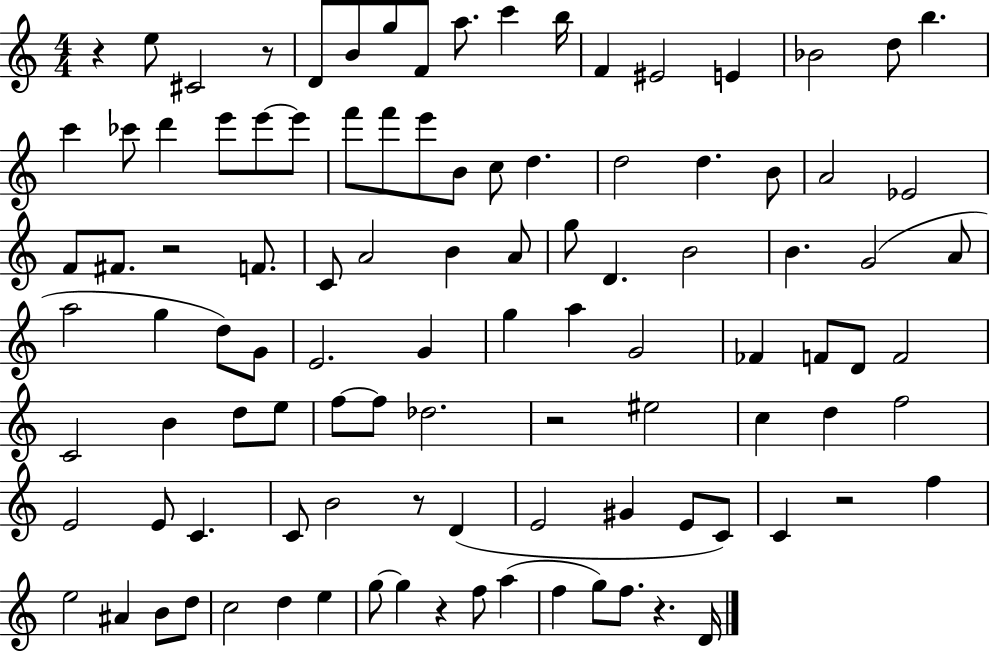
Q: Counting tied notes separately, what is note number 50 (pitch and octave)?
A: E4